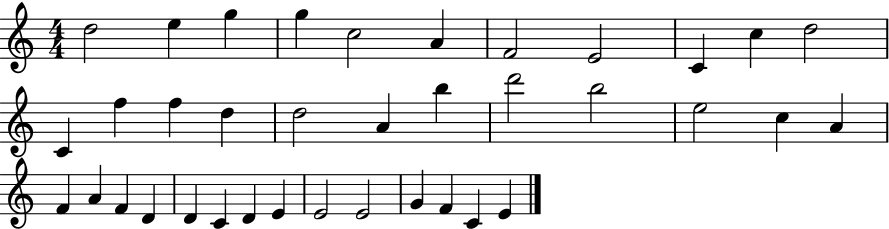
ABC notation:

X:1
T:
M:4/4
L:1/8
K:C
d4 e2 g2 | g2 c4 A2 | F4 E4 | C2 c2 d4 |
C2 f2 f2 d2 | d4 A2 b2 | d'4 b4 | e4 c2 A2 |
F2 A2 F2 D2 | D2 C2 D2 E2 | E4 E4 | G2 F2 C2 E2 |]